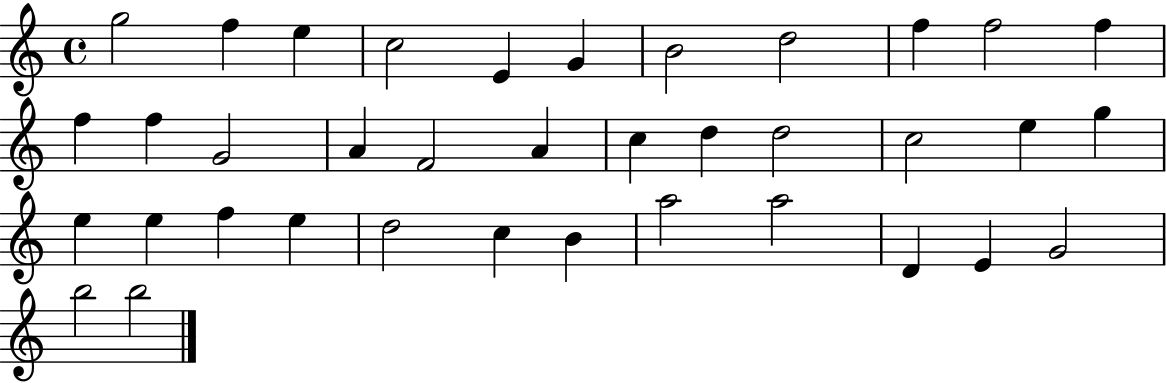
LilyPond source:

{
  \clef treble
  \time 4/4
  \defaultTimeSignature
  \key c \major
  g''2 f''4 e''4 | c''2 e'4 g'4 | b'2 d''2 | f''4 f''2 f''4 | \break f''4 f''4 g'2 | a'4 f'2 a'4 | c''4 d''4 d''2 | c''2 e''4 g''4 | \break e''4 e''4 f''4 e''4 | d''2 c''4 b'4 | a''2 a''2 | d'4 e'4 g'2 | \break b''2 b''2 | \bar "|."
}